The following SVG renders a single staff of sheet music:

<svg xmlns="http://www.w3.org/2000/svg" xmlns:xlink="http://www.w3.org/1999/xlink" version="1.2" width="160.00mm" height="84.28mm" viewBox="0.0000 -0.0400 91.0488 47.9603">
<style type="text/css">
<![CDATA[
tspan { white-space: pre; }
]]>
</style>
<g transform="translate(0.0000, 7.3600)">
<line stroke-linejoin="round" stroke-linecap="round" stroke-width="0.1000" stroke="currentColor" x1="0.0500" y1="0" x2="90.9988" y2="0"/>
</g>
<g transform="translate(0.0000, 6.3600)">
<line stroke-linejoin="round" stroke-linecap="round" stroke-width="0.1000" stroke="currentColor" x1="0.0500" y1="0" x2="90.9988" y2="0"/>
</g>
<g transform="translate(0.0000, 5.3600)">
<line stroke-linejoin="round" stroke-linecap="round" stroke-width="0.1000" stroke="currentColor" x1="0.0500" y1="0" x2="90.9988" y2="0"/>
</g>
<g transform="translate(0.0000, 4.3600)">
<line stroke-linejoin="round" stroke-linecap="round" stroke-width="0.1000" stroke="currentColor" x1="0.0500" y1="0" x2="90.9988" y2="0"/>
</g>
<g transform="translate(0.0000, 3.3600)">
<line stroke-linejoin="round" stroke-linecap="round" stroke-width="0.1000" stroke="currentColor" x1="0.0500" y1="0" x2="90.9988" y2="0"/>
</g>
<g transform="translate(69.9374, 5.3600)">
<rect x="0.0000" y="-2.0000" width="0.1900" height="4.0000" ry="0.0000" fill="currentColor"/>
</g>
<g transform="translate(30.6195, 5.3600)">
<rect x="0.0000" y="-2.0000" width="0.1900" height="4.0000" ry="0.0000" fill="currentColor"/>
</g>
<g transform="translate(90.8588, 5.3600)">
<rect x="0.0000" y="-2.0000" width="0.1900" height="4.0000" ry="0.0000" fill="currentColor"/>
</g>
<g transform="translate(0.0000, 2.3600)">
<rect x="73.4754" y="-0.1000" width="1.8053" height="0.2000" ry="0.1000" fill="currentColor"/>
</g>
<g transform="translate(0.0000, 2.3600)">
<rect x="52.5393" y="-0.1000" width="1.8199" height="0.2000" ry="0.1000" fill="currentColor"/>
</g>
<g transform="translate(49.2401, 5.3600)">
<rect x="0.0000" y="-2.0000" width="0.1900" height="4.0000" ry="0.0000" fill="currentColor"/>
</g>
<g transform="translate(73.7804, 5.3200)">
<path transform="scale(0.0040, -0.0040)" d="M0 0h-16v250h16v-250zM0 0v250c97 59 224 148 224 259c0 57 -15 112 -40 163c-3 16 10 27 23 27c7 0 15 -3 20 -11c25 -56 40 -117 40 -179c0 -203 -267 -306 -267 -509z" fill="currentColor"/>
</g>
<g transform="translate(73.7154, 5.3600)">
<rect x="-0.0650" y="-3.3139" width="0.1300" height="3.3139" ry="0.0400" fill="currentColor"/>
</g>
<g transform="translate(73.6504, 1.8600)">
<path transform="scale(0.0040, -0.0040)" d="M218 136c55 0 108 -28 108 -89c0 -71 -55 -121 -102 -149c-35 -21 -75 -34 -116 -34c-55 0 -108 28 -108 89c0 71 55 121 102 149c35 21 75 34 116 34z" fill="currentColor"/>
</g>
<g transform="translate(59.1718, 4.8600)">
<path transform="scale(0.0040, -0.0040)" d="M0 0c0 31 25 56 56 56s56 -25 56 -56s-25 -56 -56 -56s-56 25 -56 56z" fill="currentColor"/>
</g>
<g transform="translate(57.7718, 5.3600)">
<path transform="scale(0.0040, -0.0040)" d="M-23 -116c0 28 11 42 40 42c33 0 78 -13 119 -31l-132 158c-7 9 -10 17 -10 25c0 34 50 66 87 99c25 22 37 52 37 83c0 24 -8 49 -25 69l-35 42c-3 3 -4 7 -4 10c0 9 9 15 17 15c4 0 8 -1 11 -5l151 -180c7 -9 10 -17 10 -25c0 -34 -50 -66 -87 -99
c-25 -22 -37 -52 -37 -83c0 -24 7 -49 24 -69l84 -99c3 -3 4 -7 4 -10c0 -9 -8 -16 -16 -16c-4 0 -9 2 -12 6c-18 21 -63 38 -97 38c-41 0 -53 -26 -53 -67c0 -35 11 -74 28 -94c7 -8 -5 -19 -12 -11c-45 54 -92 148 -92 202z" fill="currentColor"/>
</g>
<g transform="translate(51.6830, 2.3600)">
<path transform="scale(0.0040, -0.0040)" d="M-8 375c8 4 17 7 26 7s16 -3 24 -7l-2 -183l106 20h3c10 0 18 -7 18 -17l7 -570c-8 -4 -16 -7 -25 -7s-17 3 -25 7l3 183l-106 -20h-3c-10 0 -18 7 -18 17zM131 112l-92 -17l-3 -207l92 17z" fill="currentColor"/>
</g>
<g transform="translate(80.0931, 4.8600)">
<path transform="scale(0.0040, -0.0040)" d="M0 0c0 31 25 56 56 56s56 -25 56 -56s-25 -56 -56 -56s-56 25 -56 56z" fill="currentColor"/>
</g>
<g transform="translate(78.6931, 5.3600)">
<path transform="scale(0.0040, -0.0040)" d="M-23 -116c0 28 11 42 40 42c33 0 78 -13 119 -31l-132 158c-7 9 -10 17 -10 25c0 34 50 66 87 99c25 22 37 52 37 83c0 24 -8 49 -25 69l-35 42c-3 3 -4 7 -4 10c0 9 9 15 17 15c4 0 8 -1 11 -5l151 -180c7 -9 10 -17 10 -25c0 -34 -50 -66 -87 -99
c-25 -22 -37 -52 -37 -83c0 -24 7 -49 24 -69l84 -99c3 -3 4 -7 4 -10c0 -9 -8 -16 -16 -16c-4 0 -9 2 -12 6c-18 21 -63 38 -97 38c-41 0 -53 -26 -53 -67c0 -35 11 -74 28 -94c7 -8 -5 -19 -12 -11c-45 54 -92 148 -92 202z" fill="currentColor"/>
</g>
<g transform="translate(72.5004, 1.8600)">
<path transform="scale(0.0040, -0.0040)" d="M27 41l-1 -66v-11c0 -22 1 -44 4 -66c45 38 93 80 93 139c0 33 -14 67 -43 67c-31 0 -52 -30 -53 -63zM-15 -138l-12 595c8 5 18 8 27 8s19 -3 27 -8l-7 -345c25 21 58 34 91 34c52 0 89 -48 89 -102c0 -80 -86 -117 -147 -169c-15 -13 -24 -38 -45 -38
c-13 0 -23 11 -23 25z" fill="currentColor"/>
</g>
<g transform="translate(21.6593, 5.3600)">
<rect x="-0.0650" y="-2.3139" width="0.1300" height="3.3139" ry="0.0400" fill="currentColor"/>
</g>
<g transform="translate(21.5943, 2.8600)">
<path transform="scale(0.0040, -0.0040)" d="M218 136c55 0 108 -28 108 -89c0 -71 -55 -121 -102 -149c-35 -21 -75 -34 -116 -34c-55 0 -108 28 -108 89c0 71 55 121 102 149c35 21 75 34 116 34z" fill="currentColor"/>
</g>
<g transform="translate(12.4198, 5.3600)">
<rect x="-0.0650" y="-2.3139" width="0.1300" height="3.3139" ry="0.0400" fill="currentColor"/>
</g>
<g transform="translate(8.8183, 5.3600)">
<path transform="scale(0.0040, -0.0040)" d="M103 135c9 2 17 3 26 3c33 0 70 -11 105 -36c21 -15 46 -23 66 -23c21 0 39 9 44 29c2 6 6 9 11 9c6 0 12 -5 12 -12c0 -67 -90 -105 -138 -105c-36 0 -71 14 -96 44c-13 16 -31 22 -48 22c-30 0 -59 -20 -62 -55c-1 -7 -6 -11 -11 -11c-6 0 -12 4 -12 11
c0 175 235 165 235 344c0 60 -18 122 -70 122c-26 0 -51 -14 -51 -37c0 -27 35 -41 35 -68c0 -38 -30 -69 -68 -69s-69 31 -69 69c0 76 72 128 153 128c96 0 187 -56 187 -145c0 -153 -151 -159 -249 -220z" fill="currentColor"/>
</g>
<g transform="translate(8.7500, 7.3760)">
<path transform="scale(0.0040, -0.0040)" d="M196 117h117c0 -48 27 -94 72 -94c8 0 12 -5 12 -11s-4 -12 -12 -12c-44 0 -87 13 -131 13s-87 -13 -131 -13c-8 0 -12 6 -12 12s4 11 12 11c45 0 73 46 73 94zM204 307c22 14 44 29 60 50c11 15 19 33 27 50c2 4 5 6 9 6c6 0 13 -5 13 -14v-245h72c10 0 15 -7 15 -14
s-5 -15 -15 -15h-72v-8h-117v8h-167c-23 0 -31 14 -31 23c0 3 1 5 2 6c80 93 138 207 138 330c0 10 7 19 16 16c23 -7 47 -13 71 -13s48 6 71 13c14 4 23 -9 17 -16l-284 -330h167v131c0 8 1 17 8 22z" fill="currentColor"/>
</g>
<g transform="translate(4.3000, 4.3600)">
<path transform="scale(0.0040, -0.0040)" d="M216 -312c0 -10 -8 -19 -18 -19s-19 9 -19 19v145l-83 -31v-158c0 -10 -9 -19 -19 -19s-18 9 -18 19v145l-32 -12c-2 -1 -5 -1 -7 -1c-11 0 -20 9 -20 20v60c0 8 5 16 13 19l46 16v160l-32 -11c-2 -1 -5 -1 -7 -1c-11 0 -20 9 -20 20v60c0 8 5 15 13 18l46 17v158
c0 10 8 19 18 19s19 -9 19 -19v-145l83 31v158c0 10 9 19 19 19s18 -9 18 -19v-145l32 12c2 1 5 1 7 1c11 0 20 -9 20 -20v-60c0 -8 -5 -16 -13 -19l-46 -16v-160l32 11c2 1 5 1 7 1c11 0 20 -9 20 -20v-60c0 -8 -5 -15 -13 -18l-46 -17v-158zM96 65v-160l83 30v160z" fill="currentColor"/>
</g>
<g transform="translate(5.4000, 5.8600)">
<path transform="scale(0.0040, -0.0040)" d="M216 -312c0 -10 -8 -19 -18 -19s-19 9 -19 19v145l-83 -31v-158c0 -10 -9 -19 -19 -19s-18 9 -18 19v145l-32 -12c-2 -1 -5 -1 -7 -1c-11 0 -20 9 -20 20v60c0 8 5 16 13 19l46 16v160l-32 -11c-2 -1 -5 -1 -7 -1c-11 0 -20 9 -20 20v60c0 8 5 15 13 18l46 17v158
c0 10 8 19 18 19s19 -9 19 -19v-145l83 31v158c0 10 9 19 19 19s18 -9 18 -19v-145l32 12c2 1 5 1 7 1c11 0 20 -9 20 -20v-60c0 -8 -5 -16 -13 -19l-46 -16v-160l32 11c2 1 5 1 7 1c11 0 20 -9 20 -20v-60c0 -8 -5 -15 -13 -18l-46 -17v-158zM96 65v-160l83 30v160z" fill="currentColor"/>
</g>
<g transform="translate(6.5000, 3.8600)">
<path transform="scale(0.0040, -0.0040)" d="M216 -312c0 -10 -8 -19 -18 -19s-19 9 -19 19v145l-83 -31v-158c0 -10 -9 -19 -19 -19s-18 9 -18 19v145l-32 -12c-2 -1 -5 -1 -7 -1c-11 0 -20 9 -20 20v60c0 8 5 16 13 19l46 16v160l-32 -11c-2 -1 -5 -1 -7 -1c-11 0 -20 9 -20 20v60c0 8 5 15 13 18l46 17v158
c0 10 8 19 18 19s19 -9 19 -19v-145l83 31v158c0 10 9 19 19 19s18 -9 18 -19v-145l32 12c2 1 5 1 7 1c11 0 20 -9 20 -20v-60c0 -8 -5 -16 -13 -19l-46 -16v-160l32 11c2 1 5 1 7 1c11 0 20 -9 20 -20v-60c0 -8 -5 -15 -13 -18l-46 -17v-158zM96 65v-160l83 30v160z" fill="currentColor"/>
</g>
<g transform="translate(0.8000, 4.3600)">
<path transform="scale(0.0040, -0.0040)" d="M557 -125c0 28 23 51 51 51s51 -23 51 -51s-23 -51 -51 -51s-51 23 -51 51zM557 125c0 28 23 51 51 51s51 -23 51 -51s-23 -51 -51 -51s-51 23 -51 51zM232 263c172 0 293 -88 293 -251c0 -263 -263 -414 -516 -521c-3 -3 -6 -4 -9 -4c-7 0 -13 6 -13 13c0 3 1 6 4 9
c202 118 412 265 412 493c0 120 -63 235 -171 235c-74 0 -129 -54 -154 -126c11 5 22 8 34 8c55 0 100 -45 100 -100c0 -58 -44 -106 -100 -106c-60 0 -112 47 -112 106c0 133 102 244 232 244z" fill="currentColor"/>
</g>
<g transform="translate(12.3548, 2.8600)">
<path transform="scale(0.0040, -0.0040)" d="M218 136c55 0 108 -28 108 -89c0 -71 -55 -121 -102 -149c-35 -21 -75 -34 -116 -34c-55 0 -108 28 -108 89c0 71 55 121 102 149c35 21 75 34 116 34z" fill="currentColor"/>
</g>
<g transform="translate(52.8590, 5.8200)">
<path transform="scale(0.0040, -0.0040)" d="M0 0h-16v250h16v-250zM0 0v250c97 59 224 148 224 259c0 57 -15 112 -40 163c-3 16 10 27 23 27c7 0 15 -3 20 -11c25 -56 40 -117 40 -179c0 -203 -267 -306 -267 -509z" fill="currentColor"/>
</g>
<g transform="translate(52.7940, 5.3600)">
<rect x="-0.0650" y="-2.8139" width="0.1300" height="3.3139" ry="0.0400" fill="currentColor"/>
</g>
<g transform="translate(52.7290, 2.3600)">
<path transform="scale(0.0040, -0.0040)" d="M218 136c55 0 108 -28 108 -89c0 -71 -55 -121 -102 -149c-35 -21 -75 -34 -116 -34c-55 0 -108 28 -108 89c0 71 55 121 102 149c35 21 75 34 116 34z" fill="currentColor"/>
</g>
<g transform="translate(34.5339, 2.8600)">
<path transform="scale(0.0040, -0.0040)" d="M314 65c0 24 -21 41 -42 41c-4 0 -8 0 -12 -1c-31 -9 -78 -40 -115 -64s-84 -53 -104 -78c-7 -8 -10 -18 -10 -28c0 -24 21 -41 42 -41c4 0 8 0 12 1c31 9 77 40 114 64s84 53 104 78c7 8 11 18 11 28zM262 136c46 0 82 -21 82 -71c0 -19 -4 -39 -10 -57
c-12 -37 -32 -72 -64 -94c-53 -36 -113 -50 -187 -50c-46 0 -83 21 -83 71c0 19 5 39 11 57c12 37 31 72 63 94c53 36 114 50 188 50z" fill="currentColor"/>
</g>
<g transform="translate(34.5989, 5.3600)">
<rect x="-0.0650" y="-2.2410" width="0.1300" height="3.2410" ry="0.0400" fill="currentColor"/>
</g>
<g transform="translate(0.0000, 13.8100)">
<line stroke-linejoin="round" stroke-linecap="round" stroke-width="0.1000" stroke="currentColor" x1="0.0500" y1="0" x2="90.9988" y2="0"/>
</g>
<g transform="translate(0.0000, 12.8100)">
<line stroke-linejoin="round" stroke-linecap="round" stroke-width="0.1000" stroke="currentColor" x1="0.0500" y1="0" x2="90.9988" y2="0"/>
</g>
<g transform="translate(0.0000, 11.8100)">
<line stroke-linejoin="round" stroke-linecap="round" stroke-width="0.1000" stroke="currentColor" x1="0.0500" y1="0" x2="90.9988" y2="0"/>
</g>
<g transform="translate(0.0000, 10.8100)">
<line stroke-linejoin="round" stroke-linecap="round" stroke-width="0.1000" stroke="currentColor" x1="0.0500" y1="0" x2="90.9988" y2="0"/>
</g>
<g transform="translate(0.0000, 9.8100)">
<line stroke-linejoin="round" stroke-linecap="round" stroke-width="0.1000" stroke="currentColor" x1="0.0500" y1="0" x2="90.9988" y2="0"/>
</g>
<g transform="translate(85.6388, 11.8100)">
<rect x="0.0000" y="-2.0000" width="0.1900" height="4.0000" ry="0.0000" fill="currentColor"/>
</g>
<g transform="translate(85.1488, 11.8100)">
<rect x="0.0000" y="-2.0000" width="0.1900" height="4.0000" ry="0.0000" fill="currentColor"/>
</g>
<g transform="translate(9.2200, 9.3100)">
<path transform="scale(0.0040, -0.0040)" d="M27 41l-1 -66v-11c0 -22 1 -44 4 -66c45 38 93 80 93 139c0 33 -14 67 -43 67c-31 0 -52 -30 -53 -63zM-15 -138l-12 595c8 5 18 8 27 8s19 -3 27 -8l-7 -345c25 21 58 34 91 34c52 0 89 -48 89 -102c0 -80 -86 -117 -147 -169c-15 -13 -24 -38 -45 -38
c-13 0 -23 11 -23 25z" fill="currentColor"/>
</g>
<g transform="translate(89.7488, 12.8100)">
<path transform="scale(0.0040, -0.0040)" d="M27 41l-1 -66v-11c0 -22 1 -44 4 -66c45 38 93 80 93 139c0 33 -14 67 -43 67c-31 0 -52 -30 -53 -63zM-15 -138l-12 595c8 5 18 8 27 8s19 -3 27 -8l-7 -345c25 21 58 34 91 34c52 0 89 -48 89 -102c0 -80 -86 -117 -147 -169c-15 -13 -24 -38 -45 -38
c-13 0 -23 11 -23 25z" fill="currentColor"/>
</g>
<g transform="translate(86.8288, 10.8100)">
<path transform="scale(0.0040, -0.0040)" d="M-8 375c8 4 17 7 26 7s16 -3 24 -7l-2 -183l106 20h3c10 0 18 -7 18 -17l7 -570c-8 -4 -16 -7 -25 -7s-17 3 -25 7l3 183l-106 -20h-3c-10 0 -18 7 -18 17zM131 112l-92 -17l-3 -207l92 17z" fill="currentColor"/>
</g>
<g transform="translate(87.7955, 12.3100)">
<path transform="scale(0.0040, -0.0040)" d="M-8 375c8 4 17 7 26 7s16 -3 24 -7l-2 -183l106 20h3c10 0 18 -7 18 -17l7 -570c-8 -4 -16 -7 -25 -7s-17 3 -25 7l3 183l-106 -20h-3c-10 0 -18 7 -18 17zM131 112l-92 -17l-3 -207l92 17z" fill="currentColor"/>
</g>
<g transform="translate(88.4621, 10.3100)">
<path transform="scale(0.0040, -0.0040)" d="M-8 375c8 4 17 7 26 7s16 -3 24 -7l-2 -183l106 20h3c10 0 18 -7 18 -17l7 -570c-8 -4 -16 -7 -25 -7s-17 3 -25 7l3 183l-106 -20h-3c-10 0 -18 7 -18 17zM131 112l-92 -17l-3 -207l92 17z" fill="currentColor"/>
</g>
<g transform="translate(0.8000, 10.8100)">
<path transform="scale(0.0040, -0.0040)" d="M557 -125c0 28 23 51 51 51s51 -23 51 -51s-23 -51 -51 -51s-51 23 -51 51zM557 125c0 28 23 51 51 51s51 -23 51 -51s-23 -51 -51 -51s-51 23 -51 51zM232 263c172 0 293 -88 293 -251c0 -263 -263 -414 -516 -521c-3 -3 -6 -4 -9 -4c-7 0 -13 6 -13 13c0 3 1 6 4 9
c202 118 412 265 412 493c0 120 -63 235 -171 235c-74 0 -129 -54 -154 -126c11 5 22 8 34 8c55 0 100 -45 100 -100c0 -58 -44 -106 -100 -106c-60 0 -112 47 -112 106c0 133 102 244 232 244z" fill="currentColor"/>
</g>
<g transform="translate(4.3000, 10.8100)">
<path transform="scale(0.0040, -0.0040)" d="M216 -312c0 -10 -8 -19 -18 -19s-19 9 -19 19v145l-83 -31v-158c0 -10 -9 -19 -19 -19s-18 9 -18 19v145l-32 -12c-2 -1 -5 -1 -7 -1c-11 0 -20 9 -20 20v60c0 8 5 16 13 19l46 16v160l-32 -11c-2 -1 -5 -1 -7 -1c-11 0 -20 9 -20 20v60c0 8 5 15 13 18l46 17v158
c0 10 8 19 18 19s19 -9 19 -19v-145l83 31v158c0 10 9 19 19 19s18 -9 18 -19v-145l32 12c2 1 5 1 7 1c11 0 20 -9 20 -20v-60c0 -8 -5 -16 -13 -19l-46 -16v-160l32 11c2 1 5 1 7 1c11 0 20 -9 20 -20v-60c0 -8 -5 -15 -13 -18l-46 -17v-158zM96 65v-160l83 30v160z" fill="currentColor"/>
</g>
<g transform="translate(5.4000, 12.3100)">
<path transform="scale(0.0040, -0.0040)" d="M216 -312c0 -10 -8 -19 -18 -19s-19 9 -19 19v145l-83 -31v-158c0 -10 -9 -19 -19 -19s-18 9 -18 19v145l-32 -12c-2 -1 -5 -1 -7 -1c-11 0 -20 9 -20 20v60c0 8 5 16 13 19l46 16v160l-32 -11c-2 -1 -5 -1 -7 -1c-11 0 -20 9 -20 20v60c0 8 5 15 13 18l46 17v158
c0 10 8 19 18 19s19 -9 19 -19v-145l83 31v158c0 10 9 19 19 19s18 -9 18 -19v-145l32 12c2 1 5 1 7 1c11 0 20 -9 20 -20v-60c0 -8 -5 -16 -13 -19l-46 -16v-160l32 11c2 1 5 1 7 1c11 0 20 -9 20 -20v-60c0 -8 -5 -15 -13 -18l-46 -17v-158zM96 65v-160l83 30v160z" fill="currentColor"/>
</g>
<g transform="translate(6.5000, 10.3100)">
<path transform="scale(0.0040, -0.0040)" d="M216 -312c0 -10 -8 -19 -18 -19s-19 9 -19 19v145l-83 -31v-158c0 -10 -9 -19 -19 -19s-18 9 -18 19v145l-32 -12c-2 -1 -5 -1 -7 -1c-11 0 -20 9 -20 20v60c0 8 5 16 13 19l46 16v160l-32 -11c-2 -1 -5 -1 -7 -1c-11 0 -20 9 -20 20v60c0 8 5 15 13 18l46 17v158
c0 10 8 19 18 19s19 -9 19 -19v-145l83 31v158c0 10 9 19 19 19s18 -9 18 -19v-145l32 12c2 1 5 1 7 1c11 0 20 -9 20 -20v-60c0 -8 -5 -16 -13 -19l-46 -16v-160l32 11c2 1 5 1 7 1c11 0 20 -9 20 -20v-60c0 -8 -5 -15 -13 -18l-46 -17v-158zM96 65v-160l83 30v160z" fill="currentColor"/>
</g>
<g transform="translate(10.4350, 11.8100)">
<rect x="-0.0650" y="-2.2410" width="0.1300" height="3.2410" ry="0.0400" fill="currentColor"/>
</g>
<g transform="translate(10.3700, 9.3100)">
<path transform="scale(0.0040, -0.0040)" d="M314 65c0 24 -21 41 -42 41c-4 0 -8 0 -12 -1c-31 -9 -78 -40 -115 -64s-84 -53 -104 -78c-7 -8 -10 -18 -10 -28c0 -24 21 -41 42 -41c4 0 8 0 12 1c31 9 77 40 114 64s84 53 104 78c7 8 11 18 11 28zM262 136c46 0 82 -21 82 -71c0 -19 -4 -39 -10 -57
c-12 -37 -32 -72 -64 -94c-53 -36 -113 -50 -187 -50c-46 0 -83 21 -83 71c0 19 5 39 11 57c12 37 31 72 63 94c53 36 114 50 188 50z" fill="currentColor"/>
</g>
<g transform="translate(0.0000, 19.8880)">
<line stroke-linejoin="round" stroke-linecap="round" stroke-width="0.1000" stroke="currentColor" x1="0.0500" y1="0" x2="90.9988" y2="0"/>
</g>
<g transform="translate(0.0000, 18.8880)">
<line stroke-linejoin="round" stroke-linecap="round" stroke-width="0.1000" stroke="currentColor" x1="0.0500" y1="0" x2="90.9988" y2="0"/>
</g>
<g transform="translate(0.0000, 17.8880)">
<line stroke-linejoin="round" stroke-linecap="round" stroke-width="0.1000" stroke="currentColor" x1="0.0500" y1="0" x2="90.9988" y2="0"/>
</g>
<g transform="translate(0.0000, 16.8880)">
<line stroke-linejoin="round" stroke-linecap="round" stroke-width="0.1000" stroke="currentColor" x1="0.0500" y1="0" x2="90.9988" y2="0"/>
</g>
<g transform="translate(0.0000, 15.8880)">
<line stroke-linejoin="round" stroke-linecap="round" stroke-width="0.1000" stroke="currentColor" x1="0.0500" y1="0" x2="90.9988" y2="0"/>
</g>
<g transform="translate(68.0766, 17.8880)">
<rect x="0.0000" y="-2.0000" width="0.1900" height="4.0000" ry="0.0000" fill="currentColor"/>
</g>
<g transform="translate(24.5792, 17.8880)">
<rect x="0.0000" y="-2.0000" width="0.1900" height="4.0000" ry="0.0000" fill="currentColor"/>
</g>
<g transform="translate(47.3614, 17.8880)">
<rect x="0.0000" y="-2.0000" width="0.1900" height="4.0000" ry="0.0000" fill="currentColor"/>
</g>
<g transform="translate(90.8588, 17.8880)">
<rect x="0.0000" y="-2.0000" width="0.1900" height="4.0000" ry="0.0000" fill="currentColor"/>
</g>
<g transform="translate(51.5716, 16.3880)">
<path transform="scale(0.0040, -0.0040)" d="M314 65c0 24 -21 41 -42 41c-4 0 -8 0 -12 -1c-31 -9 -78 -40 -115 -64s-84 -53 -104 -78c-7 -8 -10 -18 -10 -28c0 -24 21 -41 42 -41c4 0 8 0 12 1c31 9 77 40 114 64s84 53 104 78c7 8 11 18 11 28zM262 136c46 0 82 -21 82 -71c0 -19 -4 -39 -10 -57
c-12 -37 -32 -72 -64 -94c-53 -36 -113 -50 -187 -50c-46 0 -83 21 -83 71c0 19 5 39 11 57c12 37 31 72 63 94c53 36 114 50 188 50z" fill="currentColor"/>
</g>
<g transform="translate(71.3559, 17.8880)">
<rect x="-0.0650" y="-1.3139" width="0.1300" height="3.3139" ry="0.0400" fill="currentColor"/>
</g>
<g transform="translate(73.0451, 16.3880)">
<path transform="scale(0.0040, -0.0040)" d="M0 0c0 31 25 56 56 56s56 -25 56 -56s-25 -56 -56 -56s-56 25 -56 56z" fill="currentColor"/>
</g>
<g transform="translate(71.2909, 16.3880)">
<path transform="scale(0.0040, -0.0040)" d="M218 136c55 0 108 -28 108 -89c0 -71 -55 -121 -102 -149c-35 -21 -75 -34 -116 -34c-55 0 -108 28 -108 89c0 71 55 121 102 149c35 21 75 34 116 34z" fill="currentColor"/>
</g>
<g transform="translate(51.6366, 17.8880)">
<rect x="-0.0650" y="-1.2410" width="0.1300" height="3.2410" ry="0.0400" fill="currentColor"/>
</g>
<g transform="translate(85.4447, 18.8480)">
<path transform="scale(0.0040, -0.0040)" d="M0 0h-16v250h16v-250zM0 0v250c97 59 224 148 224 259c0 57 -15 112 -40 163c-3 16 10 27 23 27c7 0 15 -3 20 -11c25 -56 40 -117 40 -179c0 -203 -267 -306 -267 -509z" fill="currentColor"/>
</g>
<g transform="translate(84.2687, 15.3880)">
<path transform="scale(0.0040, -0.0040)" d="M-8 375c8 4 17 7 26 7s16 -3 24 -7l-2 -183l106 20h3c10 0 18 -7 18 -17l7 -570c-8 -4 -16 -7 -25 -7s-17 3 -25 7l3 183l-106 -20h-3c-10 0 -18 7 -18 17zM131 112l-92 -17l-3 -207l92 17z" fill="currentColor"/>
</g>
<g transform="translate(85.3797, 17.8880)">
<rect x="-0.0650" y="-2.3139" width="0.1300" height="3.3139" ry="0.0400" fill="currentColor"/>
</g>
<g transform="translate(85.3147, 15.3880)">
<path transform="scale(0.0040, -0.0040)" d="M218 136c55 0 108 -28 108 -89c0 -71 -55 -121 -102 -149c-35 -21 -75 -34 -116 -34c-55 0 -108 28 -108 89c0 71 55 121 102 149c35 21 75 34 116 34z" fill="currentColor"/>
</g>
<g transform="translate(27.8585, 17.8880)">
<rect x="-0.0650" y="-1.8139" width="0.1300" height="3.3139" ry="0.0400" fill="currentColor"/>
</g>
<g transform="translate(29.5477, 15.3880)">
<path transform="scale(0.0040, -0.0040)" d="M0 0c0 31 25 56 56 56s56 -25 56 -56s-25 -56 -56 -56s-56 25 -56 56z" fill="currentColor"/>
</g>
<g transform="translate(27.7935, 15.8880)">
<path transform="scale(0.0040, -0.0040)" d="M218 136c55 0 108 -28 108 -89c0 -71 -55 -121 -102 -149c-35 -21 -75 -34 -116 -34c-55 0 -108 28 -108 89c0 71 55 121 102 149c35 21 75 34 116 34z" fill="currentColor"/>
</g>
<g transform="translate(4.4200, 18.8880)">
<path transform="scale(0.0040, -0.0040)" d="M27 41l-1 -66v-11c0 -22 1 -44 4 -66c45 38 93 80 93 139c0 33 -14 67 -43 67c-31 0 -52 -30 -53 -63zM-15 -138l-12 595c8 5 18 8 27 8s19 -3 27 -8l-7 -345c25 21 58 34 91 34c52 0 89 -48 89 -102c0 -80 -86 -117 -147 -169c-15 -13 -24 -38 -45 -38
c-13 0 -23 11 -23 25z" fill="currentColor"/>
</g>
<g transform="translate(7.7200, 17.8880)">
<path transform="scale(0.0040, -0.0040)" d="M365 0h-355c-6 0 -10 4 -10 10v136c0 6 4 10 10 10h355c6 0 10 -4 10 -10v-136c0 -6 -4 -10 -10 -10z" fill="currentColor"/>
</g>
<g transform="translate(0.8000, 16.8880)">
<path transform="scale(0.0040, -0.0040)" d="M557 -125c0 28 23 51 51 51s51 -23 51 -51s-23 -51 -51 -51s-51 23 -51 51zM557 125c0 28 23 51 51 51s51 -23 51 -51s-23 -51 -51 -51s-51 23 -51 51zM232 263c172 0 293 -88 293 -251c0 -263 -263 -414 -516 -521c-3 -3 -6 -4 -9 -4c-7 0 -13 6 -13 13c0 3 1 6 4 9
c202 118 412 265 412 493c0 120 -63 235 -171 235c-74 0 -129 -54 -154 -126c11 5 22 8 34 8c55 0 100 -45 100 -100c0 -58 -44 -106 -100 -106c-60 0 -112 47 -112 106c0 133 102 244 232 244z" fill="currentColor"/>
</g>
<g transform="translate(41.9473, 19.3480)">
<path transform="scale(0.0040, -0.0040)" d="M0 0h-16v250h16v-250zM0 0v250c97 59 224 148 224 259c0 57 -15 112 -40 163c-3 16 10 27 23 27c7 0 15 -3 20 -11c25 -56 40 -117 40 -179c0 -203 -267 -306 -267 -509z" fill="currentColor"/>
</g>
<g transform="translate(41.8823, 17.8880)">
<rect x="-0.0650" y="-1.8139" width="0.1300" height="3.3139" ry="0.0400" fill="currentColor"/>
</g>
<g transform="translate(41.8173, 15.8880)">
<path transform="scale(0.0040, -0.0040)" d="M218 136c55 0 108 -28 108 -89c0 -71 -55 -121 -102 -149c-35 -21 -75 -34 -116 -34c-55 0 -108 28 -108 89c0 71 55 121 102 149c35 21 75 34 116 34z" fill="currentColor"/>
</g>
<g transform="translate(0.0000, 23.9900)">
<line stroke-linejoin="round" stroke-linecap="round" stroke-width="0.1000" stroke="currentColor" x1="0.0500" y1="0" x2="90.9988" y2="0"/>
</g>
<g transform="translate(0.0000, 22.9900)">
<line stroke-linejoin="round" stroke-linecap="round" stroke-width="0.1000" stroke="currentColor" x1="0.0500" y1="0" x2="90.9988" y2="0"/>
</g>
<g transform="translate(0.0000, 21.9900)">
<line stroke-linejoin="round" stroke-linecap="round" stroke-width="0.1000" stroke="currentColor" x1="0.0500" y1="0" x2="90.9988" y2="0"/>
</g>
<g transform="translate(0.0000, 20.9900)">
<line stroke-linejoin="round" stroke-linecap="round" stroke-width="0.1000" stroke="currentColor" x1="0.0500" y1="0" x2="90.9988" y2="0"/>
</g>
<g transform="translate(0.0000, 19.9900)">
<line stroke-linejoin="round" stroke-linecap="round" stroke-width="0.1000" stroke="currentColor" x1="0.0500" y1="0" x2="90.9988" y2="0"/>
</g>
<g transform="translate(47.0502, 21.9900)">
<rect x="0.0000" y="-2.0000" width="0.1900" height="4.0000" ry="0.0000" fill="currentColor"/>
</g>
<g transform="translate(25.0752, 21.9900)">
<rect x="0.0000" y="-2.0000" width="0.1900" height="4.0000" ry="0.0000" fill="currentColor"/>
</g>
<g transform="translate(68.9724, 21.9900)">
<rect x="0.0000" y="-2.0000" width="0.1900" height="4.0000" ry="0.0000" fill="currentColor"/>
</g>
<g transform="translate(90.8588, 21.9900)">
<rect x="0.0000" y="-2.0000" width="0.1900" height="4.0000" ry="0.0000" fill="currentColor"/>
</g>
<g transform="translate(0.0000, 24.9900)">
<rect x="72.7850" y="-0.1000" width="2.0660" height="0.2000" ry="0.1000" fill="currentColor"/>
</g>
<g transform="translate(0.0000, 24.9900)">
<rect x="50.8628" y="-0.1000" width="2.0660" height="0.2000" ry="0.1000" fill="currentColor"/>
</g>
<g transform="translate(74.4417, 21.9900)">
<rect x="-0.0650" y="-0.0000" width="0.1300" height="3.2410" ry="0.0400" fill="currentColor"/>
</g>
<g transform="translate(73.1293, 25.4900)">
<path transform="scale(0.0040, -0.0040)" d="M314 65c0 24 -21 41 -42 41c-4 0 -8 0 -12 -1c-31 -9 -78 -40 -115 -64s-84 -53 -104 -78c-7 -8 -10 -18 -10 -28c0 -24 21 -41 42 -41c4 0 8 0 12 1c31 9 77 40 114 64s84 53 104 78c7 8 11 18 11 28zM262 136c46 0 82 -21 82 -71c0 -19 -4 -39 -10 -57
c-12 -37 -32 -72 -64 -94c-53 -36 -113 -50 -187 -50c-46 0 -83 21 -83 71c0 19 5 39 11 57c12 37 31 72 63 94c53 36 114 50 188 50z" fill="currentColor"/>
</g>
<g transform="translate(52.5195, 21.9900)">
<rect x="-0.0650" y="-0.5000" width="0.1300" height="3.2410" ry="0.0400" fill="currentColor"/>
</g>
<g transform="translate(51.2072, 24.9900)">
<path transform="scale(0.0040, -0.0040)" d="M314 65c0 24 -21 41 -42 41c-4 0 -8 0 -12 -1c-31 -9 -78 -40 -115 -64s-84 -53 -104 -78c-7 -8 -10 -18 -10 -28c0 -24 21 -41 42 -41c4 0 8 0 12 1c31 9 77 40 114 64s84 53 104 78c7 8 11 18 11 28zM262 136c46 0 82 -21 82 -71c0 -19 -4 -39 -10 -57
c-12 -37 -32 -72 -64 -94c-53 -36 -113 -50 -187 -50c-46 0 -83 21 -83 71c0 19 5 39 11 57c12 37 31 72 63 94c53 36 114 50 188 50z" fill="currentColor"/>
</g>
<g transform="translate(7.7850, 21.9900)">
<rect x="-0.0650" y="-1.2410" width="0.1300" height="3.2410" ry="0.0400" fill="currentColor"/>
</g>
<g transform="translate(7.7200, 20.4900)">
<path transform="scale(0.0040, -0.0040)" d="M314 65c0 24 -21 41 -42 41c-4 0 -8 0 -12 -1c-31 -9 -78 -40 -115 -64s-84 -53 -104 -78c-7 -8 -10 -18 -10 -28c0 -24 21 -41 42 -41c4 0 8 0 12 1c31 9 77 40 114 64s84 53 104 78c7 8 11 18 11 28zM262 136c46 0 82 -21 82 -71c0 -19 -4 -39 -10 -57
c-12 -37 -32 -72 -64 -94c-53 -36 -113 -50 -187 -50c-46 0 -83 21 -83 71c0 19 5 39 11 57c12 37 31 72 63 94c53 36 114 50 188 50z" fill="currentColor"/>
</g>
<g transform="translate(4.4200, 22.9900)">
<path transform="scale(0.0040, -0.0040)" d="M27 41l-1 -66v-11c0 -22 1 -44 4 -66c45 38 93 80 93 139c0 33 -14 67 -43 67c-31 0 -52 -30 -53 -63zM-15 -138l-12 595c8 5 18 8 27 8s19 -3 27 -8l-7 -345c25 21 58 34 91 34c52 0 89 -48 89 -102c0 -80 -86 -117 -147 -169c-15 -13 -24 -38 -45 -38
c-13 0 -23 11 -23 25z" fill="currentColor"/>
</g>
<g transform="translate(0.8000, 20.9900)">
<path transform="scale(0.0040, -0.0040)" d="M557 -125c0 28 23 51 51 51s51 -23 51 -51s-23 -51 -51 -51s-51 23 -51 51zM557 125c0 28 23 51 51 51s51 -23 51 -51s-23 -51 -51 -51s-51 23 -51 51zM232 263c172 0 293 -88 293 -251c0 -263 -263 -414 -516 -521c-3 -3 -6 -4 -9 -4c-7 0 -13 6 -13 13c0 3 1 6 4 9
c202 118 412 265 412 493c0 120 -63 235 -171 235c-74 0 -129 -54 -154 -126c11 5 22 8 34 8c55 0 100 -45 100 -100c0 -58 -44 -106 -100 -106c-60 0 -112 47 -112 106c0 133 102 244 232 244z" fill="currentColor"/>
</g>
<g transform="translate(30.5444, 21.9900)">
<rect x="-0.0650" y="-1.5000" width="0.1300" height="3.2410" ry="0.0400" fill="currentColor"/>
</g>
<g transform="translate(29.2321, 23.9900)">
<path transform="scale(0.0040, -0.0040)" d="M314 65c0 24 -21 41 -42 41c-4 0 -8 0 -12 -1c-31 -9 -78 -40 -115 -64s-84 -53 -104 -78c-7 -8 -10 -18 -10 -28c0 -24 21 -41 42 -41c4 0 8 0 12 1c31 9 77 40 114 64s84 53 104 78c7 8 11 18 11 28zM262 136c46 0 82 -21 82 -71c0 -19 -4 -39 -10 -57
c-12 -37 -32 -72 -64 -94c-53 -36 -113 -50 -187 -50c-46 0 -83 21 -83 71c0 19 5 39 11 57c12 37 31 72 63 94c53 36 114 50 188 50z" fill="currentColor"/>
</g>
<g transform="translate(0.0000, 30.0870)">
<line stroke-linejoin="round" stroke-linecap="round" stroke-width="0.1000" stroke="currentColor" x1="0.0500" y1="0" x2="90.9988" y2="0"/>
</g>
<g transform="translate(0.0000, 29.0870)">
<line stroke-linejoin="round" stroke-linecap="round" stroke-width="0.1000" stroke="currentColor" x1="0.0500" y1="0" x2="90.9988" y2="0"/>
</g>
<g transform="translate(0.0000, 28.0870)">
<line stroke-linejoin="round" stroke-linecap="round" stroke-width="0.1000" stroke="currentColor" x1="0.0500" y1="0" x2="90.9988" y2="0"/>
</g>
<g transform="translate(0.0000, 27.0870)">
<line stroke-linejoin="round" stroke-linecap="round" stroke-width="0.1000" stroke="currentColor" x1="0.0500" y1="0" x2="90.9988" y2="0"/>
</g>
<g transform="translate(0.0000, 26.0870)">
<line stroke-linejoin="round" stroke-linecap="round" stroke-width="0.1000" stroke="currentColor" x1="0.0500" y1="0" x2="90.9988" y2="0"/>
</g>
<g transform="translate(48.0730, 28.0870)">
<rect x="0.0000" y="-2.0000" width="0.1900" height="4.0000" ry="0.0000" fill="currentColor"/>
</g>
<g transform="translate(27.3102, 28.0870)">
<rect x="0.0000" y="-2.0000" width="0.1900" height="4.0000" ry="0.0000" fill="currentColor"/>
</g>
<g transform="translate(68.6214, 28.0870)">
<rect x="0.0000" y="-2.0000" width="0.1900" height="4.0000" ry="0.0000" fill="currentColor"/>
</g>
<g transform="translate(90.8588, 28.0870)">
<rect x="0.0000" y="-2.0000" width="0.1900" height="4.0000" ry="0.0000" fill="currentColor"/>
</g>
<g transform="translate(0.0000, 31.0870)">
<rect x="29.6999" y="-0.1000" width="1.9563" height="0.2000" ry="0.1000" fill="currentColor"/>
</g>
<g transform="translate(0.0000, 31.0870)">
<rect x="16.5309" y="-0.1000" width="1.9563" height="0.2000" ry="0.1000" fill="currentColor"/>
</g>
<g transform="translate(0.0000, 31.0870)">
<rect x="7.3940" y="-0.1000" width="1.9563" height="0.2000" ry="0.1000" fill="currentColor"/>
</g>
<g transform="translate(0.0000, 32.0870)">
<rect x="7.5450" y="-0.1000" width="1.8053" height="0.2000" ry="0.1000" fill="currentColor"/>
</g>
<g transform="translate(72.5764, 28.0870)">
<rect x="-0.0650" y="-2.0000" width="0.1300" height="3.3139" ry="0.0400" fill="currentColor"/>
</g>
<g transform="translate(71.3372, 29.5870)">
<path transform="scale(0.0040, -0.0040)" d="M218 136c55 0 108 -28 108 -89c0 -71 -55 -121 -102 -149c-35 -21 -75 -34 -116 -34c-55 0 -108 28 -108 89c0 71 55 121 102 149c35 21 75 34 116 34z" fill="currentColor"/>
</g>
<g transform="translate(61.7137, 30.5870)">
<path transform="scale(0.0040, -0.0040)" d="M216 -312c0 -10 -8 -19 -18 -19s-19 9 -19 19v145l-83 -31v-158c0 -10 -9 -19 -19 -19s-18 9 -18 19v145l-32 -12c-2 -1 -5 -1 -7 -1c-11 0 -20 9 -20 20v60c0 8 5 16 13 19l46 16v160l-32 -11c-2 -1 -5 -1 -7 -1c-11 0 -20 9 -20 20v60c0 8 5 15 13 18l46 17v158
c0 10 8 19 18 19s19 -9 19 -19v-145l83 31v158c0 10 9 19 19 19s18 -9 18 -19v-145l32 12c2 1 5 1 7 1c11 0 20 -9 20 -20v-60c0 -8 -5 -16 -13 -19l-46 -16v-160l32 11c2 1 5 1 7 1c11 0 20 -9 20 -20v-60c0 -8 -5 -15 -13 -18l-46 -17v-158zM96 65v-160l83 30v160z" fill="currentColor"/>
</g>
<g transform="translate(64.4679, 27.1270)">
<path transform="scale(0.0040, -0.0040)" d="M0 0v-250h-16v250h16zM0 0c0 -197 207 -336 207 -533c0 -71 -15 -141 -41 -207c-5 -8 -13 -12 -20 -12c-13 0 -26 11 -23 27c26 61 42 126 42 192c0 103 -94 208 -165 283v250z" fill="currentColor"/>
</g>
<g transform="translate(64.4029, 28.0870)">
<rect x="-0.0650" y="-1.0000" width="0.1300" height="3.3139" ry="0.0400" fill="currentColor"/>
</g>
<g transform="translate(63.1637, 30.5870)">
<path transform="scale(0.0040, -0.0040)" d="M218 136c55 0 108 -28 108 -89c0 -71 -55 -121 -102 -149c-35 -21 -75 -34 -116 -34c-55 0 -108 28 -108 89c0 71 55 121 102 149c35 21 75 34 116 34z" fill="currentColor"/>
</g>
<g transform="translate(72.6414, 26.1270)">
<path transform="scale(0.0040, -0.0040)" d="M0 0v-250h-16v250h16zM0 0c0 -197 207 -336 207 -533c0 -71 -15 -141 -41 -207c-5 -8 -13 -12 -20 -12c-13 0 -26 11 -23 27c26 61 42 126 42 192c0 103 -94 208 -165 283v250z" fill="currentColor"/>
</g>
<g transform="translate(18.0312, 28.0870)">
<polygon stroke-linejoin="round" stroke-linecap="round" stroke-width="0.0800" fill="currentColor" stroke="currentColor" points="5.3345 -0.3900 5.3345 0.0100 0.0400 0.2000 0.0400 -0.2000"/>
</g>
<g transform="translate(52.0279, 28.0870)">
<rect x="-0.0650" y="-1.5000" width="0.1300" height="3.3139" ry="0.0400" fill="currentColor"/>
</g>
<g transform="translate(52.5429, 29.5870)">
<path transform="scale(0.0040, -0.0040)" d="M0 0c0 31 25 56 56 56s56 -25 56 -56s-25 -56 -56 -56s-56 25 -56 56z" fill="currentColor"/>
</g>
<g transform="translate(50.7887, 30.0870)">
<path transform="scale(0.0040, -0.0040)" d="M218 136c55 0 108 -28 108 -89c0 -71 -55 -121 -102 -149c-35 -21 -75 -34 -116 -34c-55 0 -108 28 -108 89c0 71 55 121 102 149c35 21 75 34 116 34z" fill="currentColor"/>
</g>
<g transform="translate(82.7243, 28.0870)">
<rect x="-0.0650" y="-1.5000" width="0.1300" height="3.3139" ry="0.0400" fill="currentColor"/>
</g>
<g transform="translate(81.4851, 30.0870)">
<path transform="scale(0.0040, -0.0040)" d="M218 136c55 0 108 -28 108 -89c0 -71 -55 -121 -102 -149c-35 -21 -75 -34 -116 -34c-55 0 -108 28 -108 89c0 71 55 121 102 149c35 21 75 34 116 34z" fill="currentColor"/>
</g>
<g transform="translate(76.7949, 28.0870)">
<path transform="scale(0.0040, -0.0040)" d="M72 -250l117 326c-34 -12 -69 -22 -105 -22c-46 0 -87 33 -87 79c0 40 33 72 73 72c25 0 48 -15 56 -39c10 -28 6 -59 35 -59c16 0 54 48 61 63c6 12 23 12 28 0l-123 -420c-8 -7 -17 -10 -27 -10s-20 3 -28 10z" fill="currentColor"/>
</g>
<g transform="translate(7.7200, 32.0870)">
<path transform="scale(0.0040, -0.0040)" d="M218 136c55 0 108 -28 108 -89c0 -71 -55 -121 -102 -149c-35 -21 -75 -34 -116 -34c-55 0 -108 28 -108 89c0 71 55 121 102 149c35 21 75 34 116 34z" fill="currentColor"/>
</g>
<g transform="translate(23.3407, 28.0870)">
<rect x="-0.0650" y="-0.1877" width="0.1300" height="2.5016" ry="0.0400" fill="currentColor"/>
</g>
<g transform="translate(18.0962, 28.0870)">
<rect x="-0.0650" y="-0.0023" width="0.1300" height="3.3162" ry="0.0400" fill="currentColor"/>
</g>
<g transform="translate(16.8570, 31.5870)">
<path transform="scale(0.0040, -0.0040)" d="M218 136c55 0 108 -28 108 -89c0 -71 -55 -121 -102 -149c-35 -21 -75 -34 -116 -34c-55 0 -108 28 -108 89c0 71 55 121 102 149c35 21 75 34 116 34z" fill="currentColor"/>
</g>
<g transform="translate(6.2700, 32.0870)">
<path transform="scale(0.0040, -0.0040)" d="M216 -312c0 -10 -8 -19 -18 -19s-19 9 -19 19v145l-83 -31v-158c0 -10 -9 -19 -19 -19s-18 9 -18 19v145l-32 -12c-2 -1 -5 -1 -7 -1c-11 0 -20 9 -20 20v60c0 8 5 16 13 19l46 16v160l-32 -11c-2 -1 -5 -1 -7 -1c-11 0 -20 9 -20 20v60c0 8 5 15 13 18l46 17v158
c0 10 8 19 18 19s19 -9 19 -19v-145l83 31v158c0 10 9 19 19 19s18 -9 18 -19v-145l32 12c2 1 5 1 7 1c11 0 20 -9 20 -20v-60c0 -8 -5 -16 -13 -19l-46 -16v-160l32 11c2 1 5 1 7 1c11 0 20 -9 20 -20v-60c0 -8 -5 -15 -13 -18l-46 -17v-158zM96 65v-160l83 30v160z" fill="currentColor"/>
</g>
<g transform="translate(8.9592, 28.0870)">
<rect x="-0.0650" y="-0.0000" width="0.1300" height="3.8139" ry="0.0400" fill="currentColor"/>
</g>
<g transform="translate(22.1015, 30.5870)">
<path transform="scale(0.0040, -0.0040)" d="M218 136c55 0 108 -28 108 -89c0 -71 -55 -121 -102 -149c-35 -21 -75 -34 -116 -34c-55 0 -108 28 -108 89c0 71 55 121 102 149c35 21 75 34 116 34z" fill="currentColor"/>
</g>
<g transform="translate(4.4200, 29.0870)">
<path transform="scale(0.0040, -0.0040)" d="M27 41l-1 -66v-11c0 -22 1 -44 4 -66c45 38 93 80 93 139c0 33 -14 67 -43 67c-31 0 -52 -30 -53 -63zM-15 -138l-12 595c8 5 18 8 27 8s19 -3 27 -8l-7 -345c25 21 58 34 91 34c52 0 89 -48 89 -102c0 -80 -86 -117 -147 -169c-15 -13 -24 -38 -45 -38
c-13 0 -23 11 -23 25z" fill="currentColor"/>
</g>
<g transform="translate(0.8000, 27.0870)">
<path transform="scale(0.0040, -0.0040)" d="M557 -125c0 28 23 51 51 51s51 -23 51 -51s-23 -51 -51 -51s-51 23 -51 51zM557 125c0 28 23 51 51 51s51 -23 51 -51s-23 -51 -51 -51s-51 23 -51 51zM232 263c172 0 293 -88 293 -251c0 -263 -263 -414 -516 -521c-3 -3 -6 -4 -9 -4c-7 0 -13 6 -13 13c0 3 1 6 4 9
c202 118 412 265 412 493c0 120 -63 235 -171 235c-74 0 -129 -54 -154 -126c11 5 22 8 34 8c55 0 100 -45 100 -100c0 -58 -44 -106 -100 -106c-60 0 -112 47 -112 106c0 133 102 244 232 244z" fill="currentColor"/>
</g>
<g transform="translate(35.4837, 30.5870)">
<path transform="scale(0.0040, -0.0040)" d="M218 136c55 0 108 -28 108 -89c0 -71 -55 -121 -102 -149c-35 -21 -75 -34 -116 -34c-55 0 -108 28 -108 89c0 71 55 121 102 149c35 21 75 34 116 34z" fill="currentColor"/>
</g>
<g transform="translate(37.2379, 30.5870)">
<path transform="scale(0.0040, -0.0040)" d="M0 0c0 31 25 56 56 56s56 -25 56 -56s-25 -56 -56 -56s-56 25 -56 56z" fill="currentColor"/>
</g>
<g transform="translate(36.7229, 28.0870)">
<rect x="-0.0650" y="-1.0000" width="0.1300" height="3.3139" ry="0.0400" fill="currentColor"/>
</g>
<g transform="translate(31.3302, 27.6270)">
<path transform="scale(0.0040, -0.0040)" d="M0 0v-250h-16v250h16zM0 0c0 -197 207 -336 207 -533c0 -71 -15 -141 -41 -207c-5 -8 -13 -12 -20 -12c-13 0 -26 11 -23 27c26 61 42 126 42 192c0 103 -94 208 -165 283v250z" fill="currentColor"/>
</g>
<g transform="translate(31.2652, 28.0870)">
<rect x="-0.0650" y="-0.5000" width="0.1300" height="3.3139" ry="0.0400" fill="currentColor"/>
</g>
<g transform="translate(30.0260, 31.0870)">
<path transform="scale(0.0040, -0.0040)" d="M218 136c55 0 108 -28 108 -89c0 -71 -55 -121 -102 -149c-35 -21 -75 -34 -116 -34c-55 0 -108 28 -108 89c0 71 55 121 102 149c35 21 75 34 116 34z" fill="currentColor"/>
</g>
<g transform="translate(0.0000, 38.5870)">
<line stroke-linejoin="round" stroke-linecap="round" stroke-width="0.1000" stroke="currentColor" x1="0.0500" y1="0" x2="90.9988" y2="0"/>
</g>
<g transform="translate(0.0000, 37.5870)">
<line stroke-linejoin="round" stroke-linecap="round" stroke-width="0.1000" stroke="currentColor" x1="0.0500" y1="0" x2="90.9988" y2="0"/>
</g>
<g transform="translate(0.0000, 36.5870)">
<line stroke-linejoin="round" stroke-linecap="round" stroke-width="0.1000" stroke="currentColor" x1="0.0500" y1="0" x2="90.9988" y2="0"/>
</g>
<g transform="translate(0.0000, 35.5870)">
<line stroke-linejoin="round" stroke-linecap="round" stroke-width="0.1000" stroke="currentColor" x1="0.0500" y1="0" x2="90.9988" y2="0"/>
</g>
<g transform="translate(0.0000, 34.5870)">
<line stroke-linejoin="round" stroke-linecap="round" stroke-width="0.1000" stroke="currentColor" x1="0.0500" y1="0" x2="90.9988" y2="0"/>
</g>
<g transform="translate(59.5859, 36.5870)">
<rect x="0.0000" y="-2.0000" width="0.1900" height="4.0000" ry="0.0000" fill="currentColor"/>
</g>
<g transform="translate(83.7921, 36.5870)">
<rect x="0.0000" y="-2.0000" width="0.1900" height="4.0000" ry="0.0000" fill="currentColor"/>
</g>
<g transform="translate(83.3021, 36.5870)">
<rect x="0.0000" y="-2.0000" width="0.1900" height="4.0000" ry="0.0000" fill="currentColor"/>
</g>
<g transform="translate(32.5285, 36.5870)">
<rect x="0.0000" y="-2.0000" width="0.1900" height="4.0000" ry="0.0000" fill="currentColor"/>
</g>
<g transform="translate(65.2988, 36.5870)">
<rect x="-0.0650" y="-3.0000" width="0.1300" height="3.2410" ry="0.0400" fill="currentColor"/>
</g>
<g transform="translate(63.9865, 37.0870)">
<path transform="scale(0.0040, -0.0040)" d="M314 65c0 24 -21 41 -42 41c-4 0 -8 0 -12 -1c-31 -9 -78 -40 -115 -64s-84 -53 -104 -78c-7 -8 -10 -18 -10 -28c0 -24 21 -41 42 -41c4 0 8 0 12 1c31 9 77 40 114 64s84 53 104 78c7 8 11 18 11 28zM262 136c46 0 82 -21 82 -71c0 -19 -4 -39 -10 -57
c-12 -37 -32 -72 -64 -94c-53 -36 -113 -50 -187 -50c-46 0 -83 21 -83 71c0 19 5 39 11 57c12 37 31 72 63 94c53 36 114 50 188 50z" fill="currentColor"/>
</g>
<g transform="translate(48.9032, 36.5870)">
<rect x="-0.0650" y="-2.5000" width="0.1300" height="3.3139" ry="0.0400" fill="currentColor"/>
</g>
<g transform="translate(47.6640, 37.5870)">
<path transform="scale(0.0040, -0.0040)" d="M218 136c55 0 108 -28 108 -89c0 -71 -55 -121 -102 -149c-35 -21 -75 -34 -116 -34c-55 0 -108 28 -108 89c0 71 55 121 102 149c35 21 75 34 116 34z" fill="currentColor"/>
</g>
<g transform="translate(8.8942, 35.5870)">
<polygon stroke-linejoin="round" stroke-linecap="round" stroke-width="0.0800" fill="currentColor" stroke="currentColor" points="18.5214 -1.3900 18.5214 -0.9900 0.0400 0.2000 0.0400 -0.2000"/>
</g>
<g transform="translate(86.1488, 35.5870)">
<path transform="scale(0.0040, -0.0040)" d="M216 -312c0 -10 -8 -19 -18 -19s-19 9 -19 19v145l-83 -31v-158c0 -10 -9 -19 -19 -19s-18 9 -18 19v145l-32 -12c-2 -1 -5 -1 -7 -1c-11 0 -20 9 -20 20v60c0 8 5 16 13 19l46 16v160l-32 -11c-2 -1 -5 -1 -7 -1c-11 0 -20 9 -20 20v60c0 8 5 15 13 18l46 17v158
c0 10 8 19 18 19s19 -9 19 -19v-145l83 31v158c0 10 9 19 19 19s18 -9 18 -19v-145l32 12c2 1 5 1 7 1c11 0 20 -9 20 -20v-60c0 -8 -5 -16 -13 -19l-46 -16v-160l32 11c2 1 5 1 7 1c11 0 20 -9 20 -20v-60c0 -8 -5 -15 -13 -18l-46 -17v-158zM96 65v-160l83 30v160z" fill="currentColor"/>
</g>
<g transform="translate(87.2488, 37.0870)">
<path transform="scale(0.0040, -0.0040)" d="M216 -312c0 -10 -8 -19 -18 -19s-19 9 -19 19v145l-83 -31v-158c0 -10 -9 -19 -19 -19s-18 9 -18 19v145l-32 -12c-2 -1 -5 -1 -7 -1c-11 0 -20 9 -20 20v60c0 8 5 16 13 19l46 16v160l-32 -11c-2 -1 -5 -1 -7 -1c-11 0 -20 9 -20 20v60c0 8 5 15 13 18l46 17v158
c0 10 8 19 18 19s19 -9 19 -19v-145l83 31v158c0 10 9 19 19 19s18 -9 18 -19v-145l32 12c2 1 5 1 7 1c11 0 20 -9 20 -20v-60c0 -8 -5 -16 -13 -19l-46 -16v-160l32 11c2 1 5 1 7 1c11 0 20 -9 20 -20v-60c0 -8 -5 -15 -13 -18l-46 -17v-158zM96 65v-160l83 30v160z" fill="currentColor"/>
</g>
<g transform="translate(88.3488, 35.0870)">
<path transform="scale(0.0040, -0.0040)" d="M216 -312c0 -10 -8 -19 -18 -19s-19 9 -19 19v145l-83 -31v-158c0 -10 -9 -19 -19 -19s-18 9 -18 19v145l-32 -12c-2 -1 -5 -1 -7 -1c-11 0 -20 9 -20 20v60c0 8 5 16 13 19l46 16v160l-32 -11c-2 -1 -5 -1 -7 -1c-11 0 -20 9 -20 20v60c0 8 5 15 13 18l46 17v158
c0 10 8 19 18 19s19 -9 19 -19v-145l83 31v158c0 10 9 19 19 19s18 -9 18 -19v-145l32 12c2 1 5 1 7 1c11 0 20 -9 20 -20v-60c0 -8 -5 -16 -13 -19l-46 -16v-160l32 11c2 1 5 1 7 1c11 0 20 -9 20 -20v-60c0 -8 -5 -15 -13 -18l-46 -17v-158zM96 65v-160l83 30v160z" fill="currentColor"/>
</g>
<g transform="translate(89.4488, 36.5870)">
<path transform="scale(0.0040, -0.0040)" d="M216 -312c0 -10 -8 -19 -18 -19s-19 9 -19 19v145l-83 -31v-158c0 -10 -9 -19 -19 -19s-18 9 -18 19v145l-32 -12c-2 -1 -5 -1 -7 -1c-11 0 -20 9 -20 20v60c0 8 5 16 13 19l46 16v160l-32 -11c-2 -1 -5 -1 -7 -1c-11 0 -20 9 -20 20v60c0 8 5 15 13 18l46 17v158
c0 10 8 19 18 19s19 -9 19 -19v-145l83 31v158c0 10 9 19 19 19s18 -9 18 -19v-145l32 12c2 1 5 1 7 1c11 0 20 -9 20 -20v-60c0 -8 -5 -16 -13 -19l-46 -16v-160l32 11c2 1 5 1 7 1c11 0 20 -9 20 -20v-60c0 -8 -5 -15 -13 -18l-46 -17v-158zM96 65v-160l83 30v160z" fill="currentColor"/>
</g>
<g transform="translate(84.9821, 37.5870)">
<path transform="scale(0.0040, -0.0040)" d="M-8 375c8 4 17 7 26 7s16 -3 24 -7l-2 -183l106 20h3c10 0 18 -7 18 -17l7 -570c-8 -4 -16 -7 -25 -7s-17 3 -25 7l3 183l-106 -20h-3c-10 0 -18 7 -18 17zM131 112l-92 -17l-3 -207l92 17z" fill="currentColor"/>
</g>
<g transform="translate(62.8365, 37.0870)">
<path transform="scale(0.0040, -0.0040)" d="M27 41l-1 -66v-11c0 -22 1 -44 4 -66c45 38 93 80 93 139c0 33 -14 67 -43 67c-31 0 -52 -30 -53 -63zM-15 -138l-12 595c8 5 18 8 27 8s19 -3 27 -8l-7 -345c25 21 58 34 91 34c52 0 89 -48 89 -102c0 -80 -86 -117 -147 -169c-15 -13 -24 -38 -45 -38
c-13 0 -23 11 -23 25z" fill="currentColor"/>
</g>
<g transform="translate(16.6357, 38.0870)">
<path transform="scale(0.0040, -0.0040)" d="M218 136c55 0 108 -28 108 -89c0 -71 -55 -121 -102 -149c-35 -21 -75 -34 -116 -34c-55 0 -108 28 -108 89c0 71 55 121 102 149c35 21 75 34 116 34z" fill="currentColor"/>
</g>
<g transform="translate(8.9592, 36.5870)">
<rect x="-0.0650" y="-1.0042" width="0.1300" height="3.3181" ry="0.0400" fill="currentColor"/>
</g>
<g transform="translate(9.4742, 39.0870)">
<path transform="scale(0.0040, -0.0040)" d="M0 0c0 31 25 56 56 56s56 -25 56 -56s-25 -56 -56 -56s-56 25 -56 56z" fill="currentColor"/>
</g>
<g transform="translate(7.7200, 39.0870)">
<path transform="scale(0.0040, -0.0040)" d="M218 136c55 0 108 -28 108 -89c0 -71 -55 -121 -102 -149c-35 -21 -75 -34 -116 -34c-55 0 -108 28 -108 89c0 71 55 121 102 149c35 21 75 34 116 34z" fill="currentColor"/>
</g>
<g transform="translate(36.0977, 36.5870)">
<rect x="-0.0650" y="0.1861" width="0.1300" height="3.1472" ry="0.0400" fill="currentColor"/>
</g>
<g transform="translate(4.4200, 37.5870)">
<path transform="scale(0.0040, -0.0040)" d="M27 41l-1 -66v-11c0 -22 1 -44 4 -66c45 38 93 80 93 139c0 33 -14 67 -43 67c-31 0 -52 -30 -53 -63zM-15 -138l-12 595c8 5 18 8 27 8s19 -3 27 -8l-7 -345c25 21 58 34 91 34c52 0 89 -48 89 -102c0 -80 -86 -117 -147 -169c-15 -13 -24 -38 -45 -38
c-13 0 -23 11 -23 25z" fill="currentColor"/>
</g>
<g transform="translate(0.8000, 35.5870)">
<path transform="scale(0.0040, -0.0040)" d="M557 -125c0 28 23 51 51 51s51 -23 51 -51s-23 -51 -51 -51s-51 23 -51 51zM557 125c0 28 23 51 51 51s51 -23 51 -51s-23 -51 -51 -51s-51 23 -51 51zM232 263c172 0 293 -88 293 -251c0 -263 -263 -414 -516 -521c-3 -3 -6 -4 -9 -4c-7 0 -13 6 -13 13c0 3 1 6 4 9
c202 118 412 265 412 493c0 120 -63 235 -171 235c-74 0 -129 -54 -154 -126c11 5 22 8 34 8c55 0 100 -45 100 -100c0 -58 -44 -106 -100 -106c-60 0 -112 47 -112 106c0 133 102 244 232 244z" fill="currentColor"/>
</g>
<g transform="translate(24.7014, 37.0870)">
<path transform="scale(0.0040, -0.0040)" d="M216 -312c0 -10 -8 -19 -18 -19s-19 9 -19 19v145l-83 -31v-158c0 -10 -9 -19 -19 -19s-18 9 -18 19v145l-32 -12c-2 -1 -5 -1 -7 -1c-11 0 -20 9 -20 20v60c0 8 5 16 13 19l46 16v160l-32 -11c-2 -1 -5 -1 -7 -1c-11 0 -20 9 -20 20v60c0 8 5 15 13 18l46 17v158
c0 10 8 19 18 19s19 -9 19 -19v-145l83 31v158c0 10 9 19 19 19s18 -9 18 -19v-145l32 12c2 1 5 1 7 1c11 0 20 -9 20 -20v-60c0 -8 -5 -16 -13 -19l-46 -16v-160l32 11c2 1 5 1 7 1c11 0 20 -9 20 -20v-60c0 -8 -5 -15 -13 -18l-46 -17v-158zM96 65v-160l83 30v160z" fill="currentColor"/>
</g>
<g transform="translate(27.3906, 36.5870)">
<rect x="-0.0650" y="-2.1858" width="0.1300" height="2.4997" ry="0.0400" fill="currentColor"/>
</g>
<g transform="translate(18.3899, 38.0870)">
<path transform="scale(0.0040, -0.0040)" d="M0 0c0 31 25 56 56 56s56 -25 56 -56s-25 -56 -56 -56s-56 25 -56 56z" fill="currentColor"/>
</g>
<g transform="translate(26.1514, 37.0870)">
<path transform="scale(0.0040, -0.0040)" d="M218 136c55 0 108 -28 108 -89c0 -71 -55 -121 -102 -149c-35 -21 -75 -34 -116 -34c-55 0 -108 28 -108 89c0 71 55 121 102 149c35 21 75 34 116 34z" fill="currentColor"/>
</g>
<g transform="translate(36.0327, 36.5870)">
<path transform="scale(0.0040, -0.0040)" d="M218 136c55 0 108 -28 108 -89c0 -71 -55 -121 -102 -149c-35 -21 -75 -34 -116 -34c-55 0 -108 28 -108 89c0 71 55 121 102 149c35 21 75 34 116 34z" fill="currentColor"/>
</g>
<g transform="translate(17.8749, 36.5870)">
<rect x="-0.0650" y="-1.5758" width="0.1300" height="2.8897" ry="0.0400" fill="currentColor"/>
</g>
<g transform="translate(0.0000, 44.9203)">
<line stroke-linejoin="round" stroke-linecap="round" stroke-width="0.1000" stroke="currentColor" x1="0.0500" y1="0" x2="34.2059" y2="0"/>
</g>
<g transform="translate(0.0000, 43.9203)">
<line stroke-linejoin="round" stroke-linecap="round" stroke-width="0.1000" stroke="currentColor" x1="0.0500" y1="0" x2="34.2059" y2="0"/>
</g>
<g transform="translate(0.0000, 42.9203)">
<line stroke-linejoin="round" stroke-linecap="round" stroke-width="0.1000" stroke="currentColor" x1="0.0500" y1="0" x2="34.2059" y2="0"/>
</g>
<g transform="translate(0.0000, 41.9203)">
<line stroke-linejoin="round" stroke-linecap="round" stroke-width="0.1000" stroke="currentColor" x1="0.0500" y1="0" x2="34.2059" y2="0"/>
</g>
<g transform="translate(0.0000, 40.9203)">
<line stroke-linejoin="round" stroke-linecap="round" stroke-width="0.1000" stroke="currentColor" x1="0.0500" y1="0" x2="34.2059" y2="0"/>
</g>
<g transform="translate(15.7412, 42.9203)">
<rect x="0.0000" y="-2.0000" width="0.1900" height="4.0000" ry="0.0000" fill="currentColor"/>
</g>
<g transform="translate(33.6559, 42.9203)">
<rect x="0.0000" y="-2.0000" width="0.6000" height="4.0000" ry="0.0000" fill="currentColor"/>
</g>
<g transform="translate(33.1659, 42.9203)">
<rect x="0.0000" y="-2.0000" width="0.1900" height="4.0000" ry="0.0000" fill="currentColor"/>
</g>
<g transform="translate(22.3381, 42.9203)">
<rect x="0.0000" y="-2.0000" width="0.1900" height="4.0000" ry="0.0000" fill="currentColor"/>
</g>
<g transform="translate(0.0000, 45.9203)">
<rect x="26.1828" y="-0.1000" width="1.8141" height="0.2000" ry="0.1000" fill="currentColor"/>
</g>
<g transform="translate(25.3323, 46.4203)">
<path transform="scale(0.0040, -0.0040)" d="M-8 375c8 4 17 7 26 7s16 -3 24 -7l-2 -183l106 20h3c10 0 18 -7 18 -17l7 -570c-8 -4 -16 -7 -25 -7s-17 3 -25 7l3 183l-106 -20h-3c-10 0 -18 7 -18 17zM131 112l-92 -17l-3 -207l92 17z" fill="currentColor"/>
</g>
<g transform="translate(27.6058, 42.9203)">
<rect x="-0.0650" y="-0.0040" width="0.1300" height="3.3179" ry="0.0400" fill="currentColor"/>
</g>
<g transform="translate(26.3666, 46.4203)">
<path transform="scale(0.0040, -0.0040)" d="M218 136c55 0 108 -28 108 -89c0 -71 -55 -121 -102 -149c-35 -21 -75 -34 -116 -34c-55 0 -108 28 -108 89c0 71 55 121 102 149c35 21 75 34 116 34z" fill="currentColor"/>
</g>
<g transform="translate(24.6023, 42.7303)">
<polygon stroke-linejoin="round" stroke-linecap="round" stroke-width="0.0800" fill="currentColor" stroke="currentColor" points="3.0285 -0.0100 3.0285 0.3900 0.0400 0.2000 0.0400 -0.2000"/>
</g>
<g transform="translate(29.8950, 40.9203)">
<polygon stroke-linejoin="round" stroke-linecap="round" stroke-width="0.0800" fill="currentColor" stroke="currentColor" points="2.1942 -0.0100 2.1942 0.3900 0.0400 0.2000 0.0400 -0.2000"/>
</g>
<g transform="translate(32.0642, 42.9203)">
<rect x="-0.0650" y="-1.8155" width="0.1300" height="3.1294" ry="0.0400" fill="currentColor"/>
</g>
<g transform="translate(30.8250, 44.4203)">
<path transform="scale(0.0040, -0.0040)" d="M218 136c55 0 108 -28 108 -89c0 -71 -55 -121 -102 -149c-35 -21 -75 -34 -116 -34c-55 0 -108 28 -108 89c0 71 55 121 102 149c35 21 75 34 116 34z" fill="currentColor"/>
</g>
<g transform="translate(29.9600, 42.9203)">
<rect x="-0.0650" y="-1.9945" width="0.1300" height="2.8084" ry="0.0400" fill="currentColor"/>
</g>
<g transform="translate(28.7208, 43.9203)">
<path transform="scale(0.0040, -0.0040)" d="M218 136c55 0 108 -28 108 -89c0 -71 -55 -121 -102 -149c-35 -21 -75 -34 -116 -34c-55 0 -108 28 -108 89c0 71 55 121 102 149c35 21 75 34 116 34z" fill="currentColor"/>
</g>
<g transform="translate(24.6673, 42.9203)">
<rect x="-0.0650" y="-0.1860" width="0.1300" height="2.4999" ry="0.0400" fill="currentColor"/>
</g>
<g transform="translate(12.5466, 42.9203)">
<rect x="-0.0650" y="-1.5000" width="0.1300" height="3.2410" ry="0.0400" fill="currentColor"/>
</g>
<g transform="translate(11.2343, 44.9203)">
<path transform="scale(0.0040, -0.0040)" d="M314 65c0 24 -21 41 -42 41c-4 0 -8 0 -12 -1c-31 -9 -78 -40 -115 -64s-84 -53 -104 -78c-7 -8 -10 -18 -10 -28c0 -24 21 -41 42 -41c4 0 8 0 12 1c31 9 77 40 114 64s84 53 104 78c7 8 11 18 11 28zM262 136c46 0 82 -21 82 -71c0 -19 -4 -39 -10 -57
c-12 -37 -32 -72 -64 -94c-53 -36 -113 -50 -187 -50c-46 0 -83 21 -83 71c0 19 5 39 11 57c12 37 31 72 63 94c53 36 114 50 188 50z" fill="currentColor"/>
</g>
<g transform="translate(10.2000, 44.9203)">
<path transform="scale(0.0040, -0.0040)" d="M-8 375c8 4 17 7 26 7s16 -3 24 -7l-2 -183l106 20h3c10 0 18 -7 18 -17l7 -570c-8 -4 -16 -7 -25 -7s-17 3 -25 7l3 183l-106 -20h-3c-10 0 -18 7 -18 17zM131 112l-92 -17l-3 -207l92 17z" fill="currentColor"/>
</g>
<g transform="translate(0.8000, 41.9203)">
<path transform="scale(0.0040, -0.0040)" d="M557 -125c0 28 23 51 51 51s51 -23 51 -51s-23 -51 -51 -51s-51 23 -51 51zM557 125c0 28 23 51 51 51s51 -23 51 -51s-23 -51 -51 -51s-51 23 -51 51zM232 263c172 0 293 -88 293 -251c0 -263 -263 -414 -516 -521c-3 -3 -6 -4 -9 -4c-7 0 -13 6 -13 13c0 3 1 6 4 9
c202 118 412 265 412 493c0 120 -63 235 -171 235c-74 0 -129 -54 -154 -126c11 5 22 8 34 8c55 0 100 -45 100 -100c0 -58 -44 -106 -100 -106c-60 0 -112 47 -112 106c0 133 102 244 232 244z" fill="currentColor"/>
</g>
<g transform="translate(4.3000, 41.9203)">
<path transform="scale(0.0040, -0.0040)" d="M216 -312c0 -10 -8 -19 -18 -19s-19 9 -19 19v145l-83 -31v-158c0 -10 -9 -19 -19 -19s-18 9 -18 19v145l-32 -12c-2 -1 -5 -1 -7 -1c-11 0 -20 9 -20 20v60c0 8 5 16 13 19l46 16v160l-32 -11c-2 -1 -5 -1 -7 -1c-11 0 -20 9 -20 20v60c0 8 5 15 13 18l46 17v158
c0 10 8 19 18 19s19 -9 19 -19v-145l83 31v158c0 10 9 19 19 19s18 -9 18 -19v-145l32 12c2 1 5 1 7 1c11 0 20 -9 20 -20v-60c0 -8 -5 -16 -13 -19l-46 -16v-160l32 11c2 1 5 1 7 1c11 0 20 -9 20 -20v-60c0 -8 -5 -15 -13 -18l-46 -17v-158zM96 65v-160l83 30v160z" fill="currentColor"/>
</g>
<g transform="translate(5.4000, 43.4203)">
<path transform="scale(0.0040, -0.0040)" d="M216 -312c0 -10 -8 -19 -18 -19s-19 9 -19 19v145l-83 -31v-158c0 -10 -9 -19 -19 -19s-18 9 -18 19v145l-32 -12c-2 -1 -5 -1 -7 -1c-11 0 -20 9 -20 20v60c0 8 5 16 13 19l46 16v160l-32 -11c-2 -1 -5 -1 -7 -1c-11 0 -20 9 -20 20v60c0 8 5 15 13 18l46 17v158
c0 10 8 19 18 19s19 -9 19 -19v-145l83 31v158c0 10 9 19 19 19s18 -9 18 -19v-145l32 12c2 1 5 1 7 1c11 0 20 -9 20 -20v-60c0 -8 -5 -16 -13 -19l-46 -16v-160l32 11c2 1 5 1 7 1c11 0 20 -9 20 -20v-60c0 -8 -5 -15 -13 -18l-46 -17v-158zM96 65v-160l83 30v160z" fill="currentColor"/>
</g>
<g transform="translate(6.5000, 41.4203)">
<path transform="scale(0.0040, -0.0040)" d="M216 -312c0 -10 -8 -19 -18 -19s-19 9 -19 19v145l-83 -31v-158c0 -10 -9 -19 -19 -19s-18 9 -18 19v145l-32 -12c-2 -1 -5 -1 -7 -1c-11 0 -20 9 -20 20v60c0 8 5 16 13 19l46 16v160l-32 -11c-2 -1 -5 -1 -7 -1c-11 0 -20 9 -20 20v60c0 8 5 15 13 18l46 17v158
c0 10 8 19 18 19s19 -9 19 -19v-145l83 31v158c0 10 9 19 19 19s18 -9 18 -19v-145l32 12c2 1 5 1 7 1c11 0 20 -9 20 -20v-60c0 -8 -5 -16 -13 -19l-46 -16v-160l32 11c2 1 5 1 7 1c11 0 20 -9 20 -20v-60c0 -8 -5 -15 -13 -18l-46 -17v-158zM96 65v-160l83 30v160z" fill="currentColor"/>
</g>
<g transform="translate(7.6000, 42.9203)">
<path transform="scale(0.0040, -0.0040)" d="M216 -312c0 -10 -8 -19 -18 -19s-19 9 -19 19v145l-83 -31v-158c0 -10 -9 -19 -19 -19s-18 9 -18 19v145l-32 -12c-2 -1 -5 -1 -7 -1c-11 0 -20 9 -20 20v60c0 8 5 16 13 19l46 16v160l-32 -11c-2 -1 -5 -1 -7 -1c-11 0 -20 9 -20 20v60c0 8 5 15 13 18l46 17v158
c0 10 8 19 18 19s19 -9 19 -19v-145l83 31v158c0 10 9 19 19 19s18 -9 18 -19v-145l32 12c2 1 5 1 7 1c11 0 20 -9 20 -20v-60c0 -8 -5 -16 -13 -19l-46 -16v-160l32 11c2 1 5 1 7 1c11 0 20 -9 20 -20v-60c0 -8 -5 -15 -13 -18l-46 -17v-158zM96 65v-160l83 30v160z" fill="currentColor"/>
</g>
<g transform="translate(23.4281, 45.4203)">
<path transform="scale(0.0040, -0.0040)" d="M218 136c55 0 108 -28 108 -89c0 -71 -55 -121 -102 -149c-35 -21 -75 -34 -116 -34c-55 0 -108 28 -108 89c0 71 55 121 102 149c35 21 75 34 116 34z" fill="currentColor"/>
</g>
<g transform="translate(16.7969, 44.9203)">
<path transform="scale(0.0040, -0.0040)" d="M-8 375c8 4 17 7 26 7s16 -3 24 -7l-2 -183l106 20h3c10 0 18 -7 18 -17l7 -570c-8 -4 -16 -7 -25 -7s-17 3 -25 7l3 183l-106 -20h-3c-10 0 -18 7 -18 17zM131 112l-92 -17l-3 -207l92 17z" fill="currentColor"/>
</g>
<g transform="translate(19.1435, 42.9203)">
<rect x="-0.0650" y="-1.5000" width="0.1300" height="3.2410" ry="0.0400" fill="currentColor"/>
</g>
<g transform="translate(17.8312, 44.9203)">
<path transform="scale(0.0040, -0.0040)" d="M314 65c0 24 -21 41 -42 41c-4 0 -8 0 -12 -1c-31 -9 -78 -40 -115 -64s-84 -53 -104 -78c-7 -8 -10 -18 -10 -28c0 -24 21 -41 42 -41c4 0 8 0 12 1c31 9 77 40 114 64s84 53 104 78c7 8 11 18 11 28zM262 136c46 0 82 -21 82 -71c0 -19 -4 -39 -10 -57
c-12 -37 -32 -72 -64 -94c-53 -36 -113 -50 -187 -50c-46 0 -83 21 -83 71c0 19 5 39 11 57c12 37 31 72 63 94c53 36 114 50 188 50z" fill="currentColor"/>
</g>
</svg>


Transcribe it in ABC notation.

X:1
T:
M:2/4
L:1/8
K:A clef=bass
B,2 B,2 | B,4 | =C z3 | _D z3 |
_B,4 ||
K:F clef=bass
z4 | A,3 A, | G,4 | G,3 =B, |
G,4 | G,,4 | E,,4 | D,,4 |
^C,,2 D,, F,, | E,, F,,3 | G,,3 ^F,, | A,, z G,,2 |
F,,3/2 A,,3/2 ^C, | D,2 B,,2 | _C,4 ||
K:E clef=bass
=G,,4 | =G,,4 | F,, =D,, B,, A,, |]